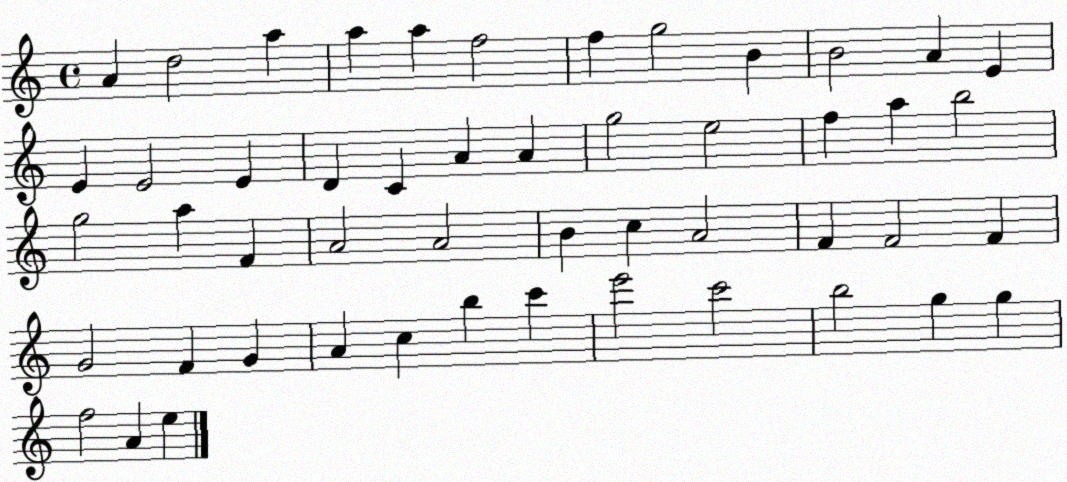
X:1
T:
M:C
L:1/8
K:C
A2 d4 a2 | a2 a2 f4 | f2 g4 B2 | B4 A2 E2 |
E2 E4 E2 | D2 C2 A2 A2 | g4 e4 | f2 a2 b4 |
g4 a2 F2 | A4 A4 | B2 c2 A4 | F2 F4 F2 |
G4 F2 G2 | A2 c2 b2 c'2 | e'4 c'4 | b4 g2 g2 |
f4 A2 e2 |]